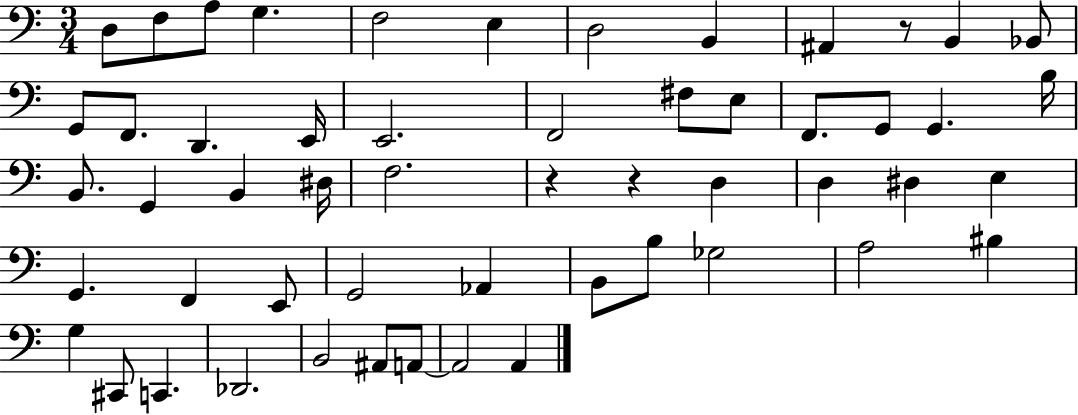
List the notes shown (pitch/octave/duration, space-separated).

D3/e F3/e A3/e G3/q. F3/h E3/q D3/h B2/q A#2/q R/e B2/q Bb2/e G2/e F2/e. D2/q. E2/s E2/h. F2/h F#3/e E3/e F2/e. G2/e G2/q. B3/s B2/e. G2/q B2/q D#3/s F3/h. R/q R/q D3/q D3/q D#3/q E3/q G2/q. F2/q E2/e G2/h Ab2/q B2/e B3/e Gb3/h A3/h B#3/q G3/q C#2/e C2/q. Db2/h. B2/h A#2/e A2/e A2/h A2/q